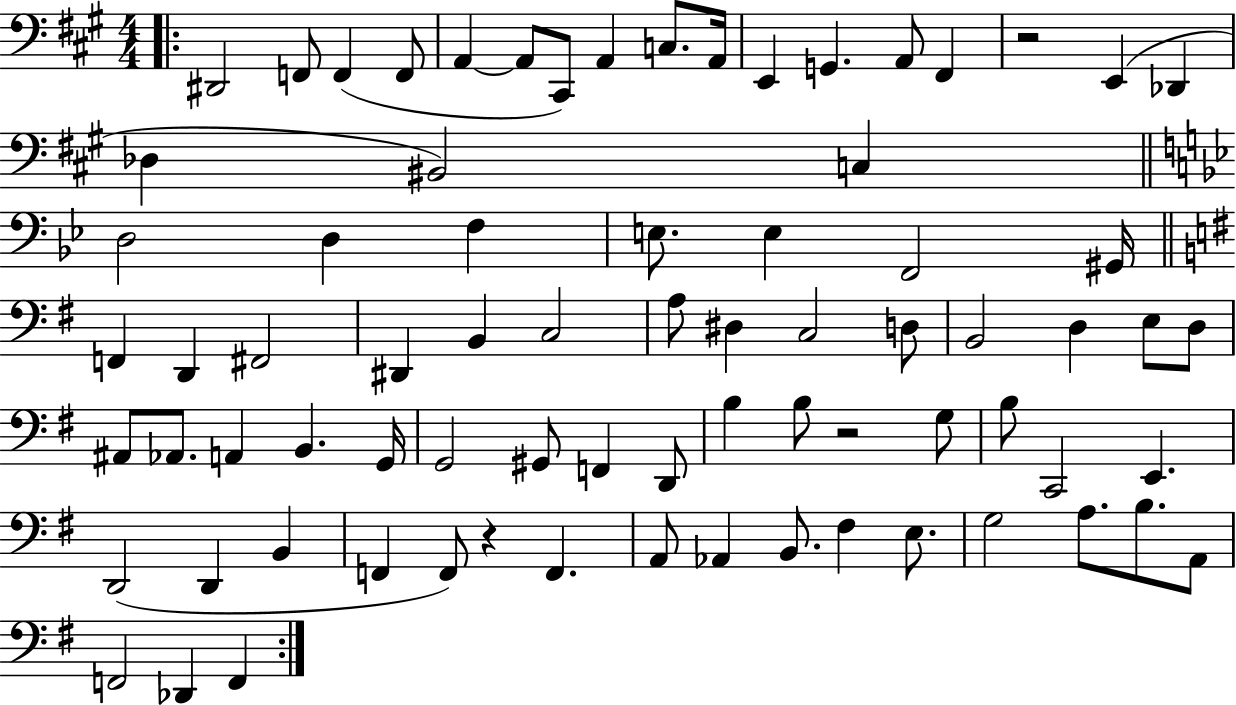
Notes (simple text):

D#2/h F2/e F2/q F2/e A2/q A2/e C#2/e A2/q C3/e. A2/s E2/q G2/q. A2/e F#2/q R/h E2/q Db2/q Db3/q B#2/h C3/q D3/h D3/q F3/q E3/e. E3/q F2/h G#2/s F2/q D2/q F#2/h D#2/q B2/q C3/h A3/e D#3/q C3/h D3/e B2/h D3/q E3/e D3/e A#2/e Ab2/e. A2/q B2/q. G2/s G2/h G#2/e F2/q D2/e B3/q B3/e R/h G3/e B3/e C2/h E2/q. D2/h D2/q B2/q F2/q F2/e R/q F2/q. A2/e Ab2/q B2/e. F#3/q E3/e. G3/h A3/e. B3/e. A2/e F2/h Db2/q F2/q